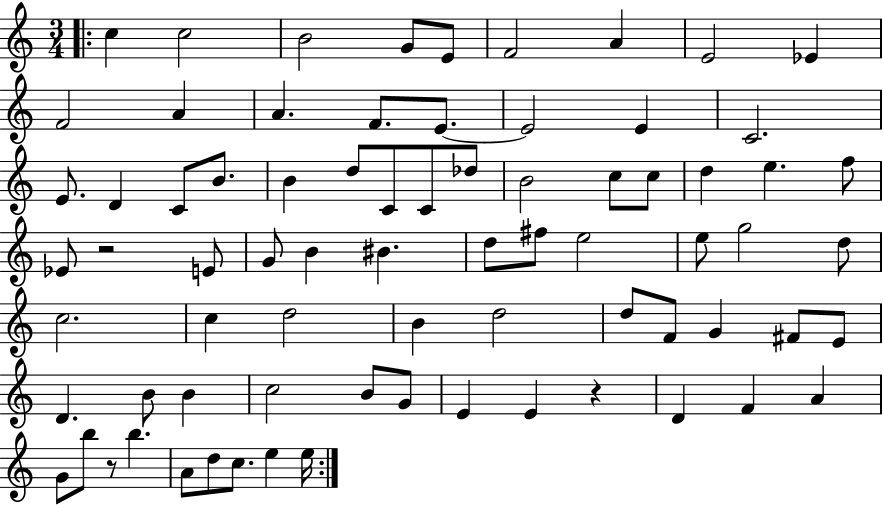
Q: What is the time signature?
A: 3/4